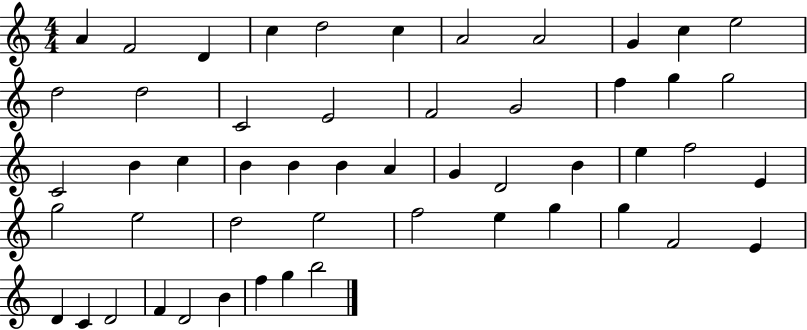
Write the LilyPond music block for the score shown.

{
  \clef treble
  \numericTimeSignature
  \time 4/4
  \key c \major
  a'4 f'2 d'4 | c''4 d''2 c''4 | a'2 a'2 | g'4 c''4 e''2 | \break d''2 d''2 | c'2 e'2 | f'2 g'2 | f''4 g''4 g''2 | \break c'2 b'4 c''4 | b'4 b'4 b'4 a'4 | g'4 d'2 b'4 | e''4 f''2 e'4 | \break g''2 e''2 | d''2 e''2 | f''2 e''4 g''4 | g''4 f'2 e'4 | \break d'4 c'4 d'2 | f'4 d'2 b'4 | f''4 g''4 b''2 | \bar "|."
}